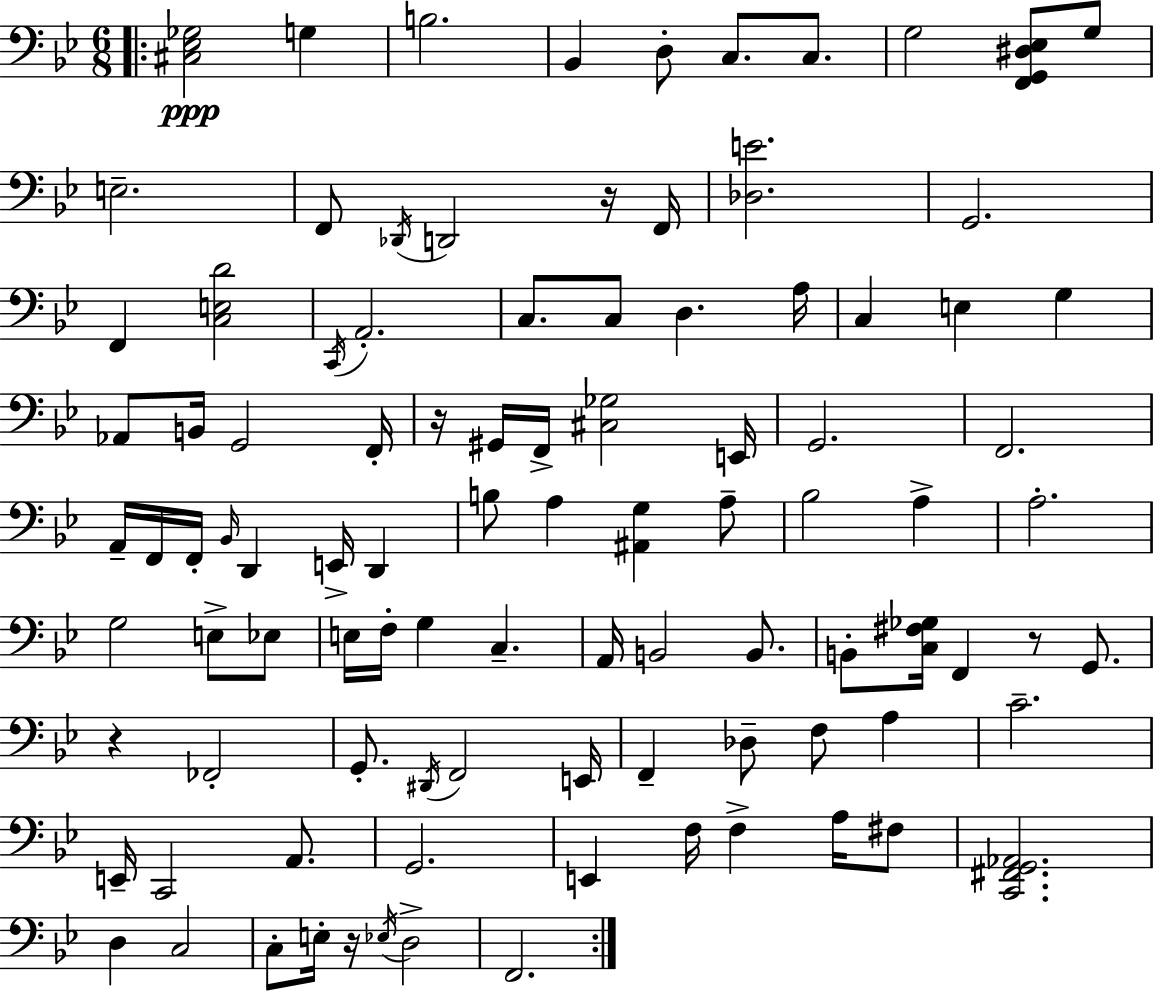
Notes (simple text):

[C#3,Eb3,Gb3]/h G3/q B3/h. Bb2/q D3/e C3/e. C3/e. G3/h [F2,G2,D#3,Eb3]/e G3/e E3/h. F2/e {Db2/s} D2/h R/s F2/s [Db3,E4]/h. G2/h. F2/q [C3,E3,D4]/h {C2/s} A2/h. C3/e. C3/e D3/q. A3/s C3/q E3/q G3/q Ab2/e B2/s G2/h F2/s R/s G#2/s F2/s [C#3,Gb3]/h E2/s G2/h. F2/h. A2/s F2/s F2/s {Bb2/s} D2/q E2/s D2/q B3/e A3/q [A#2,G3]/q A3/e Bb3/h A3/q A3/h. G3/h E3/e Eb3/e E3/s F3/s G3/q C3/q. A2/s B2/h B2/e. B2/e [C3,F#3,Gb3]/s F2/q R/e G2/e. R/q Fb2/h G2/e. {D#2/s} F2/h E2/s F2/q Db3/e F3/e A3/q C4/h. E2/s C2/h A2/e. G2/h. E2/q F3/s F3/q A3/s F#3/e [C2,F#2,G2,Ab2]/h. D3/q C3/h C3/e E3/s R/s {Eb3/s} D3/h F2/h.